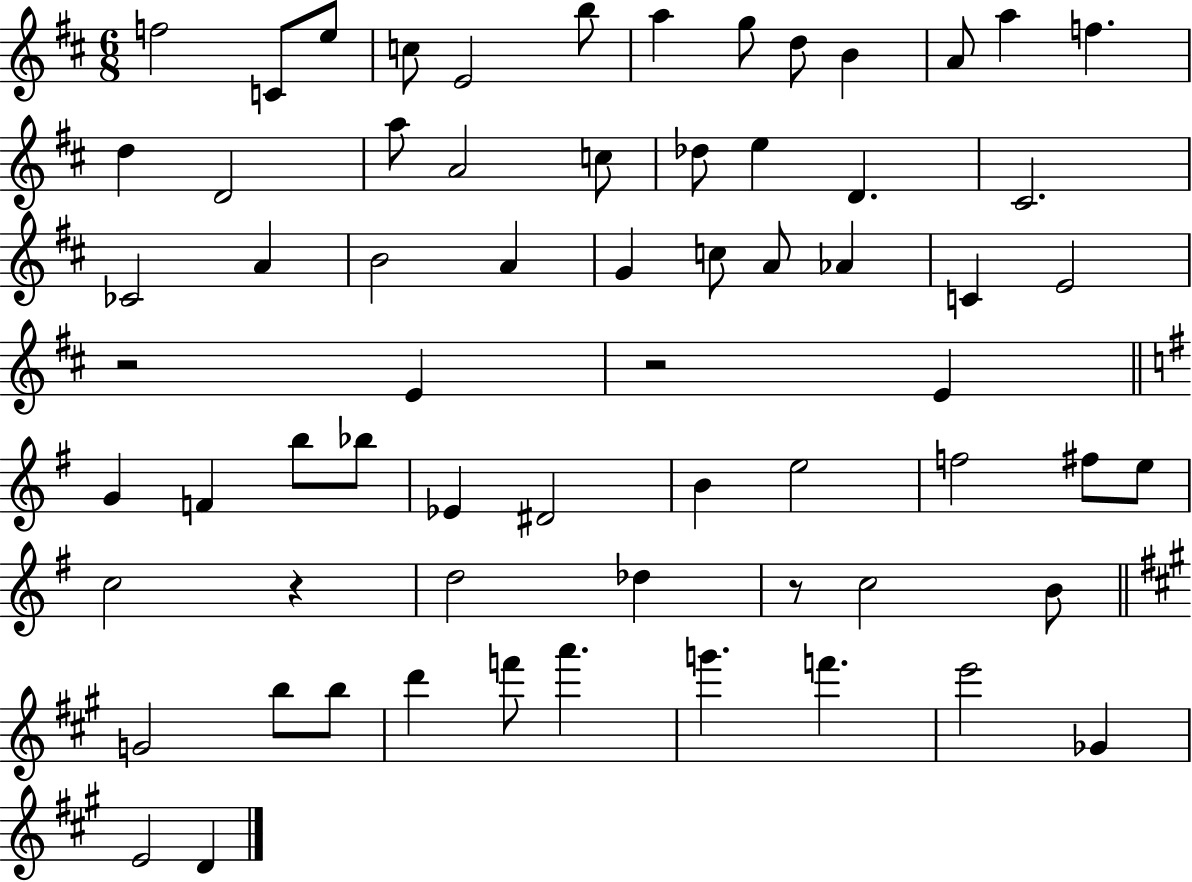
X:1
T:
M:6/8
L:1/8
K:D
=f4 =C e | =c E4 b | a2 g d B2 | A a2 =f3 |
d2 D4 | a A4 =c | _d e2 =D3 | C6 |
_C4 A2 | B4 A2 | G2 =c A _A2 | =C2 E4 |
z4 E2 | z4 E2 ||
K:Em
G2 =F2 b _b | _E2 ^D4 | B2 e4 | =f4 ^f e |
c4 z2 | d4 _d2 | z c4 B ||
K:A
=G4 b b | d'2 =f' a'3 | =g'3 =f'3 | e'4 _G2 |
E4 D2 |]